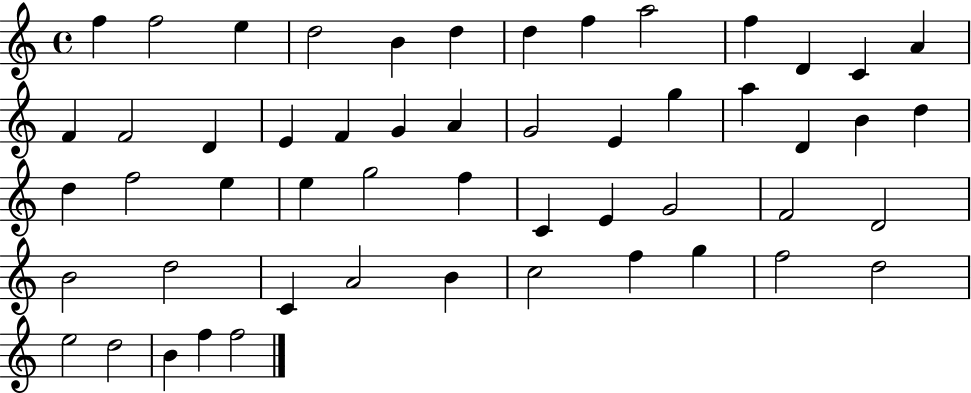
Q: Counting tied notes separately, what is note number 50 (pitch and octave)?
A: D5